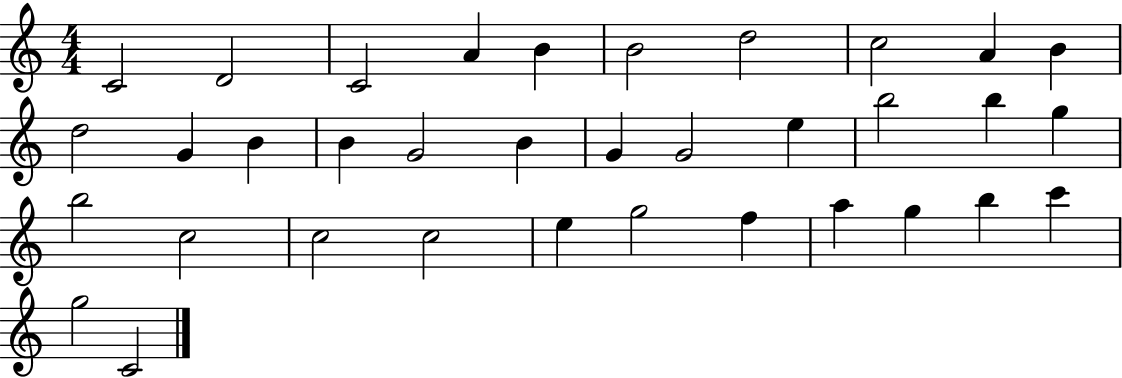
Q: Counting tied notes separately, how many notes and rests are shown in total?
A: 35